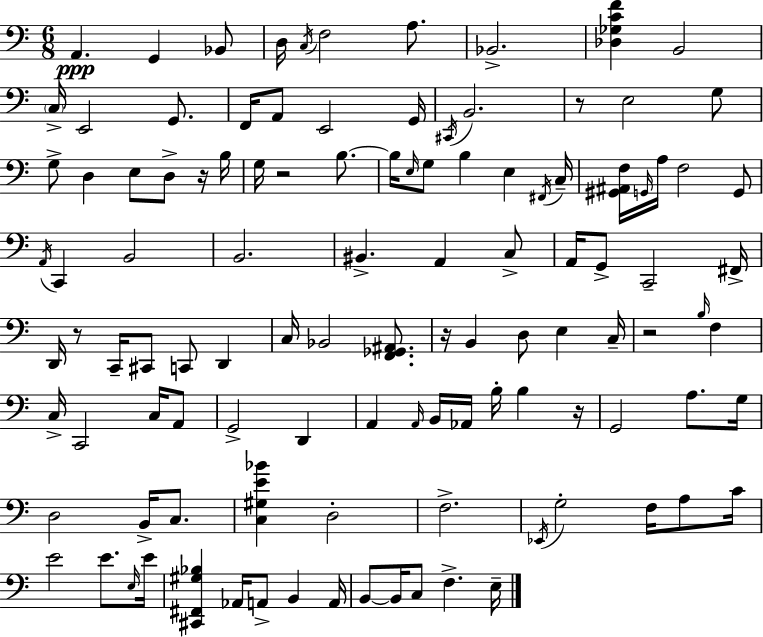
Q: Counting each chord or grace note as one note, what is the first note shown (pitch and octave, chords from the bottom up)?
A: A2